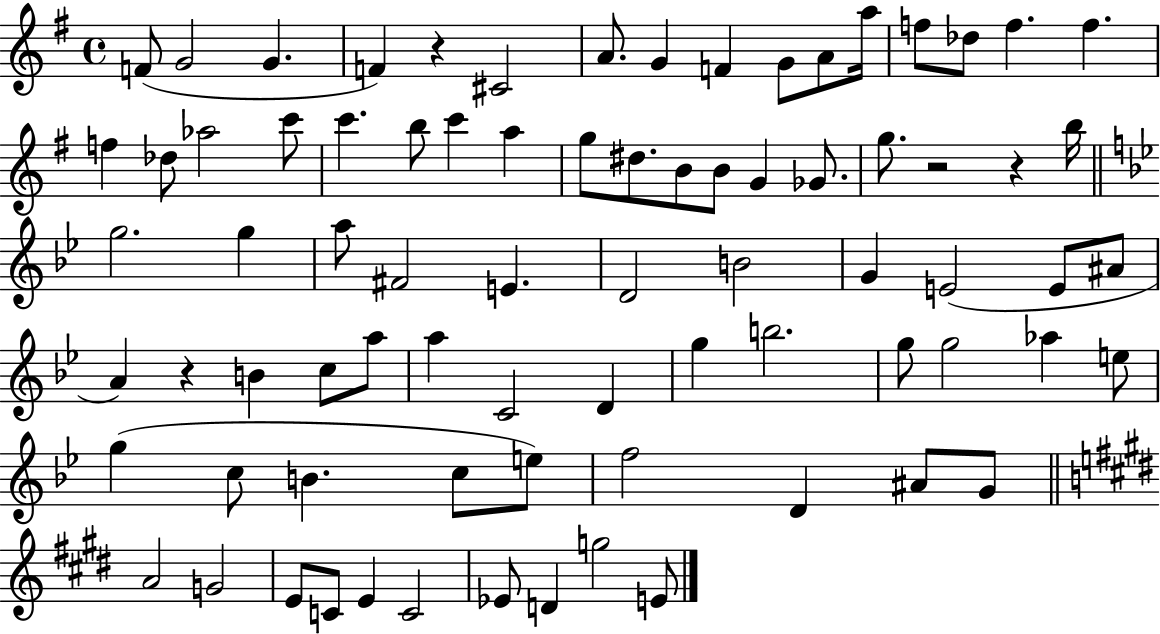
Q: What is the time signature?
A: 4/4